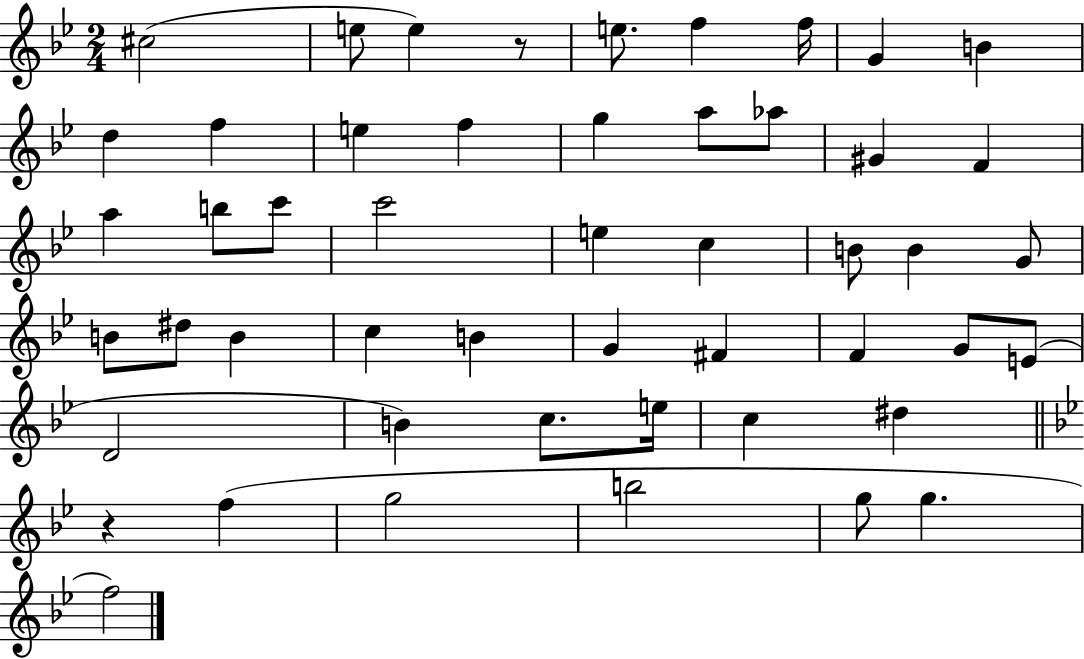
{
  \clef treble
  \numericTimeSignature
  \time 2/4
  \key bes \major
  cis''2( | e''8 e''4) r8 | e''8. f''4 f''16 | g'4 b'4 | \break d''4 f''4 | e''4 f''4 | g''4 a''8 aes''8 | gis'4 f'4 | \break a''4 b''8 c'''8 | c'''2 | e''4 c''4 | b'8 b'4 g'8 | \break b'8 dis''8 b'4 | c''4 b'4 | g'4 fis'4 | f'4 g'8 e'8( | \break d'2 | b'4) c''8. e''16 | c''4 dis''4 | \bar "||" \break \key bes \major r4 f''4( | g''2 | b''2 | g''8 g''4. | \break f''2) | \bar "|."
}